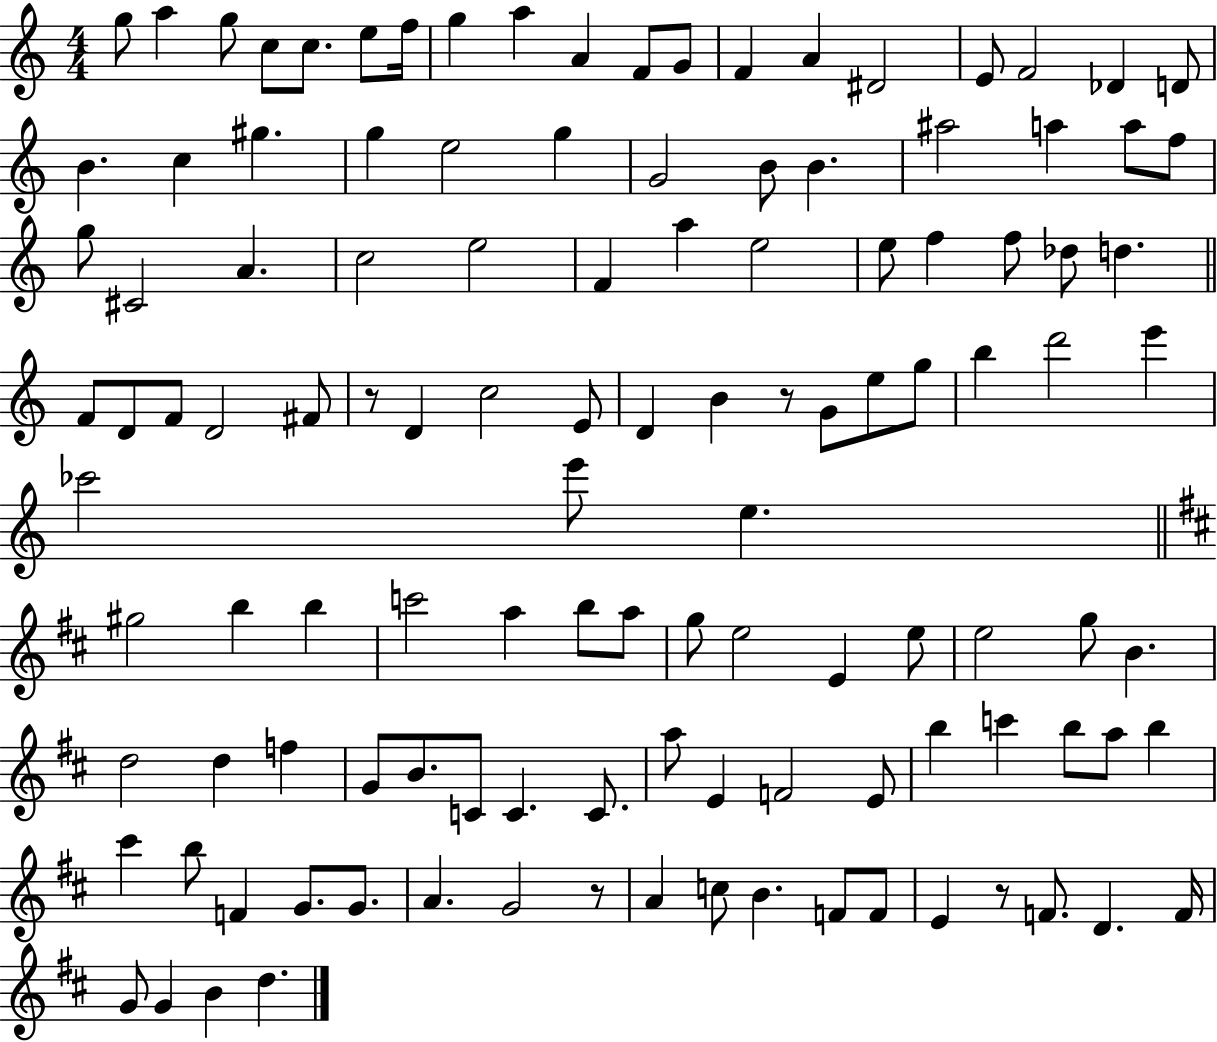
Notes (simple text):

G5/e A5/q G5/e C5/e C5/e. E5/e F5/s G5/q A5/q A4/q F4/e G4/e F4/q A4/q D#4/h E4/e F4/h Db4/q D4/e B4/q. C5/q G#5/q. G5/q E5/h G5/q G4/h B4/e B4/q. A#5/h A5/q A5/e F5/e G5/e C#4/h A4/q. C5/h E5/h F4/q A5/q E5/h E5/e F5/q F5/e Db5/e D5/q. F4/e D4/e F4/e D4/h F#4/e R/e D4/q C5/h E4/e D4/q B4/q R/e G4/e E5/e G5/e B5/q D6/h E6/q Cb6/h E6/e E5/q. G#5/h B5/q B5/q C6/h A5/q B5/e A5/e G5/e E5/h E4/q E5/e E5/h G5/e B4/q. D5/h D5/q F5/q G4/e B4/e. C4/e C4/q. C4/e. A5/e E4/q F4/h E4/e B5/q C6/q B5/e A5/e B5/q C#6/q B5/e F4/q G4/e. G4/e. A4/q. G4/h R/e A4/q C5/e B4/q. F4/e F4/e E4/q R/e F4/e. D4/q. F4/s G4/e G4/q B4/q D5/q.